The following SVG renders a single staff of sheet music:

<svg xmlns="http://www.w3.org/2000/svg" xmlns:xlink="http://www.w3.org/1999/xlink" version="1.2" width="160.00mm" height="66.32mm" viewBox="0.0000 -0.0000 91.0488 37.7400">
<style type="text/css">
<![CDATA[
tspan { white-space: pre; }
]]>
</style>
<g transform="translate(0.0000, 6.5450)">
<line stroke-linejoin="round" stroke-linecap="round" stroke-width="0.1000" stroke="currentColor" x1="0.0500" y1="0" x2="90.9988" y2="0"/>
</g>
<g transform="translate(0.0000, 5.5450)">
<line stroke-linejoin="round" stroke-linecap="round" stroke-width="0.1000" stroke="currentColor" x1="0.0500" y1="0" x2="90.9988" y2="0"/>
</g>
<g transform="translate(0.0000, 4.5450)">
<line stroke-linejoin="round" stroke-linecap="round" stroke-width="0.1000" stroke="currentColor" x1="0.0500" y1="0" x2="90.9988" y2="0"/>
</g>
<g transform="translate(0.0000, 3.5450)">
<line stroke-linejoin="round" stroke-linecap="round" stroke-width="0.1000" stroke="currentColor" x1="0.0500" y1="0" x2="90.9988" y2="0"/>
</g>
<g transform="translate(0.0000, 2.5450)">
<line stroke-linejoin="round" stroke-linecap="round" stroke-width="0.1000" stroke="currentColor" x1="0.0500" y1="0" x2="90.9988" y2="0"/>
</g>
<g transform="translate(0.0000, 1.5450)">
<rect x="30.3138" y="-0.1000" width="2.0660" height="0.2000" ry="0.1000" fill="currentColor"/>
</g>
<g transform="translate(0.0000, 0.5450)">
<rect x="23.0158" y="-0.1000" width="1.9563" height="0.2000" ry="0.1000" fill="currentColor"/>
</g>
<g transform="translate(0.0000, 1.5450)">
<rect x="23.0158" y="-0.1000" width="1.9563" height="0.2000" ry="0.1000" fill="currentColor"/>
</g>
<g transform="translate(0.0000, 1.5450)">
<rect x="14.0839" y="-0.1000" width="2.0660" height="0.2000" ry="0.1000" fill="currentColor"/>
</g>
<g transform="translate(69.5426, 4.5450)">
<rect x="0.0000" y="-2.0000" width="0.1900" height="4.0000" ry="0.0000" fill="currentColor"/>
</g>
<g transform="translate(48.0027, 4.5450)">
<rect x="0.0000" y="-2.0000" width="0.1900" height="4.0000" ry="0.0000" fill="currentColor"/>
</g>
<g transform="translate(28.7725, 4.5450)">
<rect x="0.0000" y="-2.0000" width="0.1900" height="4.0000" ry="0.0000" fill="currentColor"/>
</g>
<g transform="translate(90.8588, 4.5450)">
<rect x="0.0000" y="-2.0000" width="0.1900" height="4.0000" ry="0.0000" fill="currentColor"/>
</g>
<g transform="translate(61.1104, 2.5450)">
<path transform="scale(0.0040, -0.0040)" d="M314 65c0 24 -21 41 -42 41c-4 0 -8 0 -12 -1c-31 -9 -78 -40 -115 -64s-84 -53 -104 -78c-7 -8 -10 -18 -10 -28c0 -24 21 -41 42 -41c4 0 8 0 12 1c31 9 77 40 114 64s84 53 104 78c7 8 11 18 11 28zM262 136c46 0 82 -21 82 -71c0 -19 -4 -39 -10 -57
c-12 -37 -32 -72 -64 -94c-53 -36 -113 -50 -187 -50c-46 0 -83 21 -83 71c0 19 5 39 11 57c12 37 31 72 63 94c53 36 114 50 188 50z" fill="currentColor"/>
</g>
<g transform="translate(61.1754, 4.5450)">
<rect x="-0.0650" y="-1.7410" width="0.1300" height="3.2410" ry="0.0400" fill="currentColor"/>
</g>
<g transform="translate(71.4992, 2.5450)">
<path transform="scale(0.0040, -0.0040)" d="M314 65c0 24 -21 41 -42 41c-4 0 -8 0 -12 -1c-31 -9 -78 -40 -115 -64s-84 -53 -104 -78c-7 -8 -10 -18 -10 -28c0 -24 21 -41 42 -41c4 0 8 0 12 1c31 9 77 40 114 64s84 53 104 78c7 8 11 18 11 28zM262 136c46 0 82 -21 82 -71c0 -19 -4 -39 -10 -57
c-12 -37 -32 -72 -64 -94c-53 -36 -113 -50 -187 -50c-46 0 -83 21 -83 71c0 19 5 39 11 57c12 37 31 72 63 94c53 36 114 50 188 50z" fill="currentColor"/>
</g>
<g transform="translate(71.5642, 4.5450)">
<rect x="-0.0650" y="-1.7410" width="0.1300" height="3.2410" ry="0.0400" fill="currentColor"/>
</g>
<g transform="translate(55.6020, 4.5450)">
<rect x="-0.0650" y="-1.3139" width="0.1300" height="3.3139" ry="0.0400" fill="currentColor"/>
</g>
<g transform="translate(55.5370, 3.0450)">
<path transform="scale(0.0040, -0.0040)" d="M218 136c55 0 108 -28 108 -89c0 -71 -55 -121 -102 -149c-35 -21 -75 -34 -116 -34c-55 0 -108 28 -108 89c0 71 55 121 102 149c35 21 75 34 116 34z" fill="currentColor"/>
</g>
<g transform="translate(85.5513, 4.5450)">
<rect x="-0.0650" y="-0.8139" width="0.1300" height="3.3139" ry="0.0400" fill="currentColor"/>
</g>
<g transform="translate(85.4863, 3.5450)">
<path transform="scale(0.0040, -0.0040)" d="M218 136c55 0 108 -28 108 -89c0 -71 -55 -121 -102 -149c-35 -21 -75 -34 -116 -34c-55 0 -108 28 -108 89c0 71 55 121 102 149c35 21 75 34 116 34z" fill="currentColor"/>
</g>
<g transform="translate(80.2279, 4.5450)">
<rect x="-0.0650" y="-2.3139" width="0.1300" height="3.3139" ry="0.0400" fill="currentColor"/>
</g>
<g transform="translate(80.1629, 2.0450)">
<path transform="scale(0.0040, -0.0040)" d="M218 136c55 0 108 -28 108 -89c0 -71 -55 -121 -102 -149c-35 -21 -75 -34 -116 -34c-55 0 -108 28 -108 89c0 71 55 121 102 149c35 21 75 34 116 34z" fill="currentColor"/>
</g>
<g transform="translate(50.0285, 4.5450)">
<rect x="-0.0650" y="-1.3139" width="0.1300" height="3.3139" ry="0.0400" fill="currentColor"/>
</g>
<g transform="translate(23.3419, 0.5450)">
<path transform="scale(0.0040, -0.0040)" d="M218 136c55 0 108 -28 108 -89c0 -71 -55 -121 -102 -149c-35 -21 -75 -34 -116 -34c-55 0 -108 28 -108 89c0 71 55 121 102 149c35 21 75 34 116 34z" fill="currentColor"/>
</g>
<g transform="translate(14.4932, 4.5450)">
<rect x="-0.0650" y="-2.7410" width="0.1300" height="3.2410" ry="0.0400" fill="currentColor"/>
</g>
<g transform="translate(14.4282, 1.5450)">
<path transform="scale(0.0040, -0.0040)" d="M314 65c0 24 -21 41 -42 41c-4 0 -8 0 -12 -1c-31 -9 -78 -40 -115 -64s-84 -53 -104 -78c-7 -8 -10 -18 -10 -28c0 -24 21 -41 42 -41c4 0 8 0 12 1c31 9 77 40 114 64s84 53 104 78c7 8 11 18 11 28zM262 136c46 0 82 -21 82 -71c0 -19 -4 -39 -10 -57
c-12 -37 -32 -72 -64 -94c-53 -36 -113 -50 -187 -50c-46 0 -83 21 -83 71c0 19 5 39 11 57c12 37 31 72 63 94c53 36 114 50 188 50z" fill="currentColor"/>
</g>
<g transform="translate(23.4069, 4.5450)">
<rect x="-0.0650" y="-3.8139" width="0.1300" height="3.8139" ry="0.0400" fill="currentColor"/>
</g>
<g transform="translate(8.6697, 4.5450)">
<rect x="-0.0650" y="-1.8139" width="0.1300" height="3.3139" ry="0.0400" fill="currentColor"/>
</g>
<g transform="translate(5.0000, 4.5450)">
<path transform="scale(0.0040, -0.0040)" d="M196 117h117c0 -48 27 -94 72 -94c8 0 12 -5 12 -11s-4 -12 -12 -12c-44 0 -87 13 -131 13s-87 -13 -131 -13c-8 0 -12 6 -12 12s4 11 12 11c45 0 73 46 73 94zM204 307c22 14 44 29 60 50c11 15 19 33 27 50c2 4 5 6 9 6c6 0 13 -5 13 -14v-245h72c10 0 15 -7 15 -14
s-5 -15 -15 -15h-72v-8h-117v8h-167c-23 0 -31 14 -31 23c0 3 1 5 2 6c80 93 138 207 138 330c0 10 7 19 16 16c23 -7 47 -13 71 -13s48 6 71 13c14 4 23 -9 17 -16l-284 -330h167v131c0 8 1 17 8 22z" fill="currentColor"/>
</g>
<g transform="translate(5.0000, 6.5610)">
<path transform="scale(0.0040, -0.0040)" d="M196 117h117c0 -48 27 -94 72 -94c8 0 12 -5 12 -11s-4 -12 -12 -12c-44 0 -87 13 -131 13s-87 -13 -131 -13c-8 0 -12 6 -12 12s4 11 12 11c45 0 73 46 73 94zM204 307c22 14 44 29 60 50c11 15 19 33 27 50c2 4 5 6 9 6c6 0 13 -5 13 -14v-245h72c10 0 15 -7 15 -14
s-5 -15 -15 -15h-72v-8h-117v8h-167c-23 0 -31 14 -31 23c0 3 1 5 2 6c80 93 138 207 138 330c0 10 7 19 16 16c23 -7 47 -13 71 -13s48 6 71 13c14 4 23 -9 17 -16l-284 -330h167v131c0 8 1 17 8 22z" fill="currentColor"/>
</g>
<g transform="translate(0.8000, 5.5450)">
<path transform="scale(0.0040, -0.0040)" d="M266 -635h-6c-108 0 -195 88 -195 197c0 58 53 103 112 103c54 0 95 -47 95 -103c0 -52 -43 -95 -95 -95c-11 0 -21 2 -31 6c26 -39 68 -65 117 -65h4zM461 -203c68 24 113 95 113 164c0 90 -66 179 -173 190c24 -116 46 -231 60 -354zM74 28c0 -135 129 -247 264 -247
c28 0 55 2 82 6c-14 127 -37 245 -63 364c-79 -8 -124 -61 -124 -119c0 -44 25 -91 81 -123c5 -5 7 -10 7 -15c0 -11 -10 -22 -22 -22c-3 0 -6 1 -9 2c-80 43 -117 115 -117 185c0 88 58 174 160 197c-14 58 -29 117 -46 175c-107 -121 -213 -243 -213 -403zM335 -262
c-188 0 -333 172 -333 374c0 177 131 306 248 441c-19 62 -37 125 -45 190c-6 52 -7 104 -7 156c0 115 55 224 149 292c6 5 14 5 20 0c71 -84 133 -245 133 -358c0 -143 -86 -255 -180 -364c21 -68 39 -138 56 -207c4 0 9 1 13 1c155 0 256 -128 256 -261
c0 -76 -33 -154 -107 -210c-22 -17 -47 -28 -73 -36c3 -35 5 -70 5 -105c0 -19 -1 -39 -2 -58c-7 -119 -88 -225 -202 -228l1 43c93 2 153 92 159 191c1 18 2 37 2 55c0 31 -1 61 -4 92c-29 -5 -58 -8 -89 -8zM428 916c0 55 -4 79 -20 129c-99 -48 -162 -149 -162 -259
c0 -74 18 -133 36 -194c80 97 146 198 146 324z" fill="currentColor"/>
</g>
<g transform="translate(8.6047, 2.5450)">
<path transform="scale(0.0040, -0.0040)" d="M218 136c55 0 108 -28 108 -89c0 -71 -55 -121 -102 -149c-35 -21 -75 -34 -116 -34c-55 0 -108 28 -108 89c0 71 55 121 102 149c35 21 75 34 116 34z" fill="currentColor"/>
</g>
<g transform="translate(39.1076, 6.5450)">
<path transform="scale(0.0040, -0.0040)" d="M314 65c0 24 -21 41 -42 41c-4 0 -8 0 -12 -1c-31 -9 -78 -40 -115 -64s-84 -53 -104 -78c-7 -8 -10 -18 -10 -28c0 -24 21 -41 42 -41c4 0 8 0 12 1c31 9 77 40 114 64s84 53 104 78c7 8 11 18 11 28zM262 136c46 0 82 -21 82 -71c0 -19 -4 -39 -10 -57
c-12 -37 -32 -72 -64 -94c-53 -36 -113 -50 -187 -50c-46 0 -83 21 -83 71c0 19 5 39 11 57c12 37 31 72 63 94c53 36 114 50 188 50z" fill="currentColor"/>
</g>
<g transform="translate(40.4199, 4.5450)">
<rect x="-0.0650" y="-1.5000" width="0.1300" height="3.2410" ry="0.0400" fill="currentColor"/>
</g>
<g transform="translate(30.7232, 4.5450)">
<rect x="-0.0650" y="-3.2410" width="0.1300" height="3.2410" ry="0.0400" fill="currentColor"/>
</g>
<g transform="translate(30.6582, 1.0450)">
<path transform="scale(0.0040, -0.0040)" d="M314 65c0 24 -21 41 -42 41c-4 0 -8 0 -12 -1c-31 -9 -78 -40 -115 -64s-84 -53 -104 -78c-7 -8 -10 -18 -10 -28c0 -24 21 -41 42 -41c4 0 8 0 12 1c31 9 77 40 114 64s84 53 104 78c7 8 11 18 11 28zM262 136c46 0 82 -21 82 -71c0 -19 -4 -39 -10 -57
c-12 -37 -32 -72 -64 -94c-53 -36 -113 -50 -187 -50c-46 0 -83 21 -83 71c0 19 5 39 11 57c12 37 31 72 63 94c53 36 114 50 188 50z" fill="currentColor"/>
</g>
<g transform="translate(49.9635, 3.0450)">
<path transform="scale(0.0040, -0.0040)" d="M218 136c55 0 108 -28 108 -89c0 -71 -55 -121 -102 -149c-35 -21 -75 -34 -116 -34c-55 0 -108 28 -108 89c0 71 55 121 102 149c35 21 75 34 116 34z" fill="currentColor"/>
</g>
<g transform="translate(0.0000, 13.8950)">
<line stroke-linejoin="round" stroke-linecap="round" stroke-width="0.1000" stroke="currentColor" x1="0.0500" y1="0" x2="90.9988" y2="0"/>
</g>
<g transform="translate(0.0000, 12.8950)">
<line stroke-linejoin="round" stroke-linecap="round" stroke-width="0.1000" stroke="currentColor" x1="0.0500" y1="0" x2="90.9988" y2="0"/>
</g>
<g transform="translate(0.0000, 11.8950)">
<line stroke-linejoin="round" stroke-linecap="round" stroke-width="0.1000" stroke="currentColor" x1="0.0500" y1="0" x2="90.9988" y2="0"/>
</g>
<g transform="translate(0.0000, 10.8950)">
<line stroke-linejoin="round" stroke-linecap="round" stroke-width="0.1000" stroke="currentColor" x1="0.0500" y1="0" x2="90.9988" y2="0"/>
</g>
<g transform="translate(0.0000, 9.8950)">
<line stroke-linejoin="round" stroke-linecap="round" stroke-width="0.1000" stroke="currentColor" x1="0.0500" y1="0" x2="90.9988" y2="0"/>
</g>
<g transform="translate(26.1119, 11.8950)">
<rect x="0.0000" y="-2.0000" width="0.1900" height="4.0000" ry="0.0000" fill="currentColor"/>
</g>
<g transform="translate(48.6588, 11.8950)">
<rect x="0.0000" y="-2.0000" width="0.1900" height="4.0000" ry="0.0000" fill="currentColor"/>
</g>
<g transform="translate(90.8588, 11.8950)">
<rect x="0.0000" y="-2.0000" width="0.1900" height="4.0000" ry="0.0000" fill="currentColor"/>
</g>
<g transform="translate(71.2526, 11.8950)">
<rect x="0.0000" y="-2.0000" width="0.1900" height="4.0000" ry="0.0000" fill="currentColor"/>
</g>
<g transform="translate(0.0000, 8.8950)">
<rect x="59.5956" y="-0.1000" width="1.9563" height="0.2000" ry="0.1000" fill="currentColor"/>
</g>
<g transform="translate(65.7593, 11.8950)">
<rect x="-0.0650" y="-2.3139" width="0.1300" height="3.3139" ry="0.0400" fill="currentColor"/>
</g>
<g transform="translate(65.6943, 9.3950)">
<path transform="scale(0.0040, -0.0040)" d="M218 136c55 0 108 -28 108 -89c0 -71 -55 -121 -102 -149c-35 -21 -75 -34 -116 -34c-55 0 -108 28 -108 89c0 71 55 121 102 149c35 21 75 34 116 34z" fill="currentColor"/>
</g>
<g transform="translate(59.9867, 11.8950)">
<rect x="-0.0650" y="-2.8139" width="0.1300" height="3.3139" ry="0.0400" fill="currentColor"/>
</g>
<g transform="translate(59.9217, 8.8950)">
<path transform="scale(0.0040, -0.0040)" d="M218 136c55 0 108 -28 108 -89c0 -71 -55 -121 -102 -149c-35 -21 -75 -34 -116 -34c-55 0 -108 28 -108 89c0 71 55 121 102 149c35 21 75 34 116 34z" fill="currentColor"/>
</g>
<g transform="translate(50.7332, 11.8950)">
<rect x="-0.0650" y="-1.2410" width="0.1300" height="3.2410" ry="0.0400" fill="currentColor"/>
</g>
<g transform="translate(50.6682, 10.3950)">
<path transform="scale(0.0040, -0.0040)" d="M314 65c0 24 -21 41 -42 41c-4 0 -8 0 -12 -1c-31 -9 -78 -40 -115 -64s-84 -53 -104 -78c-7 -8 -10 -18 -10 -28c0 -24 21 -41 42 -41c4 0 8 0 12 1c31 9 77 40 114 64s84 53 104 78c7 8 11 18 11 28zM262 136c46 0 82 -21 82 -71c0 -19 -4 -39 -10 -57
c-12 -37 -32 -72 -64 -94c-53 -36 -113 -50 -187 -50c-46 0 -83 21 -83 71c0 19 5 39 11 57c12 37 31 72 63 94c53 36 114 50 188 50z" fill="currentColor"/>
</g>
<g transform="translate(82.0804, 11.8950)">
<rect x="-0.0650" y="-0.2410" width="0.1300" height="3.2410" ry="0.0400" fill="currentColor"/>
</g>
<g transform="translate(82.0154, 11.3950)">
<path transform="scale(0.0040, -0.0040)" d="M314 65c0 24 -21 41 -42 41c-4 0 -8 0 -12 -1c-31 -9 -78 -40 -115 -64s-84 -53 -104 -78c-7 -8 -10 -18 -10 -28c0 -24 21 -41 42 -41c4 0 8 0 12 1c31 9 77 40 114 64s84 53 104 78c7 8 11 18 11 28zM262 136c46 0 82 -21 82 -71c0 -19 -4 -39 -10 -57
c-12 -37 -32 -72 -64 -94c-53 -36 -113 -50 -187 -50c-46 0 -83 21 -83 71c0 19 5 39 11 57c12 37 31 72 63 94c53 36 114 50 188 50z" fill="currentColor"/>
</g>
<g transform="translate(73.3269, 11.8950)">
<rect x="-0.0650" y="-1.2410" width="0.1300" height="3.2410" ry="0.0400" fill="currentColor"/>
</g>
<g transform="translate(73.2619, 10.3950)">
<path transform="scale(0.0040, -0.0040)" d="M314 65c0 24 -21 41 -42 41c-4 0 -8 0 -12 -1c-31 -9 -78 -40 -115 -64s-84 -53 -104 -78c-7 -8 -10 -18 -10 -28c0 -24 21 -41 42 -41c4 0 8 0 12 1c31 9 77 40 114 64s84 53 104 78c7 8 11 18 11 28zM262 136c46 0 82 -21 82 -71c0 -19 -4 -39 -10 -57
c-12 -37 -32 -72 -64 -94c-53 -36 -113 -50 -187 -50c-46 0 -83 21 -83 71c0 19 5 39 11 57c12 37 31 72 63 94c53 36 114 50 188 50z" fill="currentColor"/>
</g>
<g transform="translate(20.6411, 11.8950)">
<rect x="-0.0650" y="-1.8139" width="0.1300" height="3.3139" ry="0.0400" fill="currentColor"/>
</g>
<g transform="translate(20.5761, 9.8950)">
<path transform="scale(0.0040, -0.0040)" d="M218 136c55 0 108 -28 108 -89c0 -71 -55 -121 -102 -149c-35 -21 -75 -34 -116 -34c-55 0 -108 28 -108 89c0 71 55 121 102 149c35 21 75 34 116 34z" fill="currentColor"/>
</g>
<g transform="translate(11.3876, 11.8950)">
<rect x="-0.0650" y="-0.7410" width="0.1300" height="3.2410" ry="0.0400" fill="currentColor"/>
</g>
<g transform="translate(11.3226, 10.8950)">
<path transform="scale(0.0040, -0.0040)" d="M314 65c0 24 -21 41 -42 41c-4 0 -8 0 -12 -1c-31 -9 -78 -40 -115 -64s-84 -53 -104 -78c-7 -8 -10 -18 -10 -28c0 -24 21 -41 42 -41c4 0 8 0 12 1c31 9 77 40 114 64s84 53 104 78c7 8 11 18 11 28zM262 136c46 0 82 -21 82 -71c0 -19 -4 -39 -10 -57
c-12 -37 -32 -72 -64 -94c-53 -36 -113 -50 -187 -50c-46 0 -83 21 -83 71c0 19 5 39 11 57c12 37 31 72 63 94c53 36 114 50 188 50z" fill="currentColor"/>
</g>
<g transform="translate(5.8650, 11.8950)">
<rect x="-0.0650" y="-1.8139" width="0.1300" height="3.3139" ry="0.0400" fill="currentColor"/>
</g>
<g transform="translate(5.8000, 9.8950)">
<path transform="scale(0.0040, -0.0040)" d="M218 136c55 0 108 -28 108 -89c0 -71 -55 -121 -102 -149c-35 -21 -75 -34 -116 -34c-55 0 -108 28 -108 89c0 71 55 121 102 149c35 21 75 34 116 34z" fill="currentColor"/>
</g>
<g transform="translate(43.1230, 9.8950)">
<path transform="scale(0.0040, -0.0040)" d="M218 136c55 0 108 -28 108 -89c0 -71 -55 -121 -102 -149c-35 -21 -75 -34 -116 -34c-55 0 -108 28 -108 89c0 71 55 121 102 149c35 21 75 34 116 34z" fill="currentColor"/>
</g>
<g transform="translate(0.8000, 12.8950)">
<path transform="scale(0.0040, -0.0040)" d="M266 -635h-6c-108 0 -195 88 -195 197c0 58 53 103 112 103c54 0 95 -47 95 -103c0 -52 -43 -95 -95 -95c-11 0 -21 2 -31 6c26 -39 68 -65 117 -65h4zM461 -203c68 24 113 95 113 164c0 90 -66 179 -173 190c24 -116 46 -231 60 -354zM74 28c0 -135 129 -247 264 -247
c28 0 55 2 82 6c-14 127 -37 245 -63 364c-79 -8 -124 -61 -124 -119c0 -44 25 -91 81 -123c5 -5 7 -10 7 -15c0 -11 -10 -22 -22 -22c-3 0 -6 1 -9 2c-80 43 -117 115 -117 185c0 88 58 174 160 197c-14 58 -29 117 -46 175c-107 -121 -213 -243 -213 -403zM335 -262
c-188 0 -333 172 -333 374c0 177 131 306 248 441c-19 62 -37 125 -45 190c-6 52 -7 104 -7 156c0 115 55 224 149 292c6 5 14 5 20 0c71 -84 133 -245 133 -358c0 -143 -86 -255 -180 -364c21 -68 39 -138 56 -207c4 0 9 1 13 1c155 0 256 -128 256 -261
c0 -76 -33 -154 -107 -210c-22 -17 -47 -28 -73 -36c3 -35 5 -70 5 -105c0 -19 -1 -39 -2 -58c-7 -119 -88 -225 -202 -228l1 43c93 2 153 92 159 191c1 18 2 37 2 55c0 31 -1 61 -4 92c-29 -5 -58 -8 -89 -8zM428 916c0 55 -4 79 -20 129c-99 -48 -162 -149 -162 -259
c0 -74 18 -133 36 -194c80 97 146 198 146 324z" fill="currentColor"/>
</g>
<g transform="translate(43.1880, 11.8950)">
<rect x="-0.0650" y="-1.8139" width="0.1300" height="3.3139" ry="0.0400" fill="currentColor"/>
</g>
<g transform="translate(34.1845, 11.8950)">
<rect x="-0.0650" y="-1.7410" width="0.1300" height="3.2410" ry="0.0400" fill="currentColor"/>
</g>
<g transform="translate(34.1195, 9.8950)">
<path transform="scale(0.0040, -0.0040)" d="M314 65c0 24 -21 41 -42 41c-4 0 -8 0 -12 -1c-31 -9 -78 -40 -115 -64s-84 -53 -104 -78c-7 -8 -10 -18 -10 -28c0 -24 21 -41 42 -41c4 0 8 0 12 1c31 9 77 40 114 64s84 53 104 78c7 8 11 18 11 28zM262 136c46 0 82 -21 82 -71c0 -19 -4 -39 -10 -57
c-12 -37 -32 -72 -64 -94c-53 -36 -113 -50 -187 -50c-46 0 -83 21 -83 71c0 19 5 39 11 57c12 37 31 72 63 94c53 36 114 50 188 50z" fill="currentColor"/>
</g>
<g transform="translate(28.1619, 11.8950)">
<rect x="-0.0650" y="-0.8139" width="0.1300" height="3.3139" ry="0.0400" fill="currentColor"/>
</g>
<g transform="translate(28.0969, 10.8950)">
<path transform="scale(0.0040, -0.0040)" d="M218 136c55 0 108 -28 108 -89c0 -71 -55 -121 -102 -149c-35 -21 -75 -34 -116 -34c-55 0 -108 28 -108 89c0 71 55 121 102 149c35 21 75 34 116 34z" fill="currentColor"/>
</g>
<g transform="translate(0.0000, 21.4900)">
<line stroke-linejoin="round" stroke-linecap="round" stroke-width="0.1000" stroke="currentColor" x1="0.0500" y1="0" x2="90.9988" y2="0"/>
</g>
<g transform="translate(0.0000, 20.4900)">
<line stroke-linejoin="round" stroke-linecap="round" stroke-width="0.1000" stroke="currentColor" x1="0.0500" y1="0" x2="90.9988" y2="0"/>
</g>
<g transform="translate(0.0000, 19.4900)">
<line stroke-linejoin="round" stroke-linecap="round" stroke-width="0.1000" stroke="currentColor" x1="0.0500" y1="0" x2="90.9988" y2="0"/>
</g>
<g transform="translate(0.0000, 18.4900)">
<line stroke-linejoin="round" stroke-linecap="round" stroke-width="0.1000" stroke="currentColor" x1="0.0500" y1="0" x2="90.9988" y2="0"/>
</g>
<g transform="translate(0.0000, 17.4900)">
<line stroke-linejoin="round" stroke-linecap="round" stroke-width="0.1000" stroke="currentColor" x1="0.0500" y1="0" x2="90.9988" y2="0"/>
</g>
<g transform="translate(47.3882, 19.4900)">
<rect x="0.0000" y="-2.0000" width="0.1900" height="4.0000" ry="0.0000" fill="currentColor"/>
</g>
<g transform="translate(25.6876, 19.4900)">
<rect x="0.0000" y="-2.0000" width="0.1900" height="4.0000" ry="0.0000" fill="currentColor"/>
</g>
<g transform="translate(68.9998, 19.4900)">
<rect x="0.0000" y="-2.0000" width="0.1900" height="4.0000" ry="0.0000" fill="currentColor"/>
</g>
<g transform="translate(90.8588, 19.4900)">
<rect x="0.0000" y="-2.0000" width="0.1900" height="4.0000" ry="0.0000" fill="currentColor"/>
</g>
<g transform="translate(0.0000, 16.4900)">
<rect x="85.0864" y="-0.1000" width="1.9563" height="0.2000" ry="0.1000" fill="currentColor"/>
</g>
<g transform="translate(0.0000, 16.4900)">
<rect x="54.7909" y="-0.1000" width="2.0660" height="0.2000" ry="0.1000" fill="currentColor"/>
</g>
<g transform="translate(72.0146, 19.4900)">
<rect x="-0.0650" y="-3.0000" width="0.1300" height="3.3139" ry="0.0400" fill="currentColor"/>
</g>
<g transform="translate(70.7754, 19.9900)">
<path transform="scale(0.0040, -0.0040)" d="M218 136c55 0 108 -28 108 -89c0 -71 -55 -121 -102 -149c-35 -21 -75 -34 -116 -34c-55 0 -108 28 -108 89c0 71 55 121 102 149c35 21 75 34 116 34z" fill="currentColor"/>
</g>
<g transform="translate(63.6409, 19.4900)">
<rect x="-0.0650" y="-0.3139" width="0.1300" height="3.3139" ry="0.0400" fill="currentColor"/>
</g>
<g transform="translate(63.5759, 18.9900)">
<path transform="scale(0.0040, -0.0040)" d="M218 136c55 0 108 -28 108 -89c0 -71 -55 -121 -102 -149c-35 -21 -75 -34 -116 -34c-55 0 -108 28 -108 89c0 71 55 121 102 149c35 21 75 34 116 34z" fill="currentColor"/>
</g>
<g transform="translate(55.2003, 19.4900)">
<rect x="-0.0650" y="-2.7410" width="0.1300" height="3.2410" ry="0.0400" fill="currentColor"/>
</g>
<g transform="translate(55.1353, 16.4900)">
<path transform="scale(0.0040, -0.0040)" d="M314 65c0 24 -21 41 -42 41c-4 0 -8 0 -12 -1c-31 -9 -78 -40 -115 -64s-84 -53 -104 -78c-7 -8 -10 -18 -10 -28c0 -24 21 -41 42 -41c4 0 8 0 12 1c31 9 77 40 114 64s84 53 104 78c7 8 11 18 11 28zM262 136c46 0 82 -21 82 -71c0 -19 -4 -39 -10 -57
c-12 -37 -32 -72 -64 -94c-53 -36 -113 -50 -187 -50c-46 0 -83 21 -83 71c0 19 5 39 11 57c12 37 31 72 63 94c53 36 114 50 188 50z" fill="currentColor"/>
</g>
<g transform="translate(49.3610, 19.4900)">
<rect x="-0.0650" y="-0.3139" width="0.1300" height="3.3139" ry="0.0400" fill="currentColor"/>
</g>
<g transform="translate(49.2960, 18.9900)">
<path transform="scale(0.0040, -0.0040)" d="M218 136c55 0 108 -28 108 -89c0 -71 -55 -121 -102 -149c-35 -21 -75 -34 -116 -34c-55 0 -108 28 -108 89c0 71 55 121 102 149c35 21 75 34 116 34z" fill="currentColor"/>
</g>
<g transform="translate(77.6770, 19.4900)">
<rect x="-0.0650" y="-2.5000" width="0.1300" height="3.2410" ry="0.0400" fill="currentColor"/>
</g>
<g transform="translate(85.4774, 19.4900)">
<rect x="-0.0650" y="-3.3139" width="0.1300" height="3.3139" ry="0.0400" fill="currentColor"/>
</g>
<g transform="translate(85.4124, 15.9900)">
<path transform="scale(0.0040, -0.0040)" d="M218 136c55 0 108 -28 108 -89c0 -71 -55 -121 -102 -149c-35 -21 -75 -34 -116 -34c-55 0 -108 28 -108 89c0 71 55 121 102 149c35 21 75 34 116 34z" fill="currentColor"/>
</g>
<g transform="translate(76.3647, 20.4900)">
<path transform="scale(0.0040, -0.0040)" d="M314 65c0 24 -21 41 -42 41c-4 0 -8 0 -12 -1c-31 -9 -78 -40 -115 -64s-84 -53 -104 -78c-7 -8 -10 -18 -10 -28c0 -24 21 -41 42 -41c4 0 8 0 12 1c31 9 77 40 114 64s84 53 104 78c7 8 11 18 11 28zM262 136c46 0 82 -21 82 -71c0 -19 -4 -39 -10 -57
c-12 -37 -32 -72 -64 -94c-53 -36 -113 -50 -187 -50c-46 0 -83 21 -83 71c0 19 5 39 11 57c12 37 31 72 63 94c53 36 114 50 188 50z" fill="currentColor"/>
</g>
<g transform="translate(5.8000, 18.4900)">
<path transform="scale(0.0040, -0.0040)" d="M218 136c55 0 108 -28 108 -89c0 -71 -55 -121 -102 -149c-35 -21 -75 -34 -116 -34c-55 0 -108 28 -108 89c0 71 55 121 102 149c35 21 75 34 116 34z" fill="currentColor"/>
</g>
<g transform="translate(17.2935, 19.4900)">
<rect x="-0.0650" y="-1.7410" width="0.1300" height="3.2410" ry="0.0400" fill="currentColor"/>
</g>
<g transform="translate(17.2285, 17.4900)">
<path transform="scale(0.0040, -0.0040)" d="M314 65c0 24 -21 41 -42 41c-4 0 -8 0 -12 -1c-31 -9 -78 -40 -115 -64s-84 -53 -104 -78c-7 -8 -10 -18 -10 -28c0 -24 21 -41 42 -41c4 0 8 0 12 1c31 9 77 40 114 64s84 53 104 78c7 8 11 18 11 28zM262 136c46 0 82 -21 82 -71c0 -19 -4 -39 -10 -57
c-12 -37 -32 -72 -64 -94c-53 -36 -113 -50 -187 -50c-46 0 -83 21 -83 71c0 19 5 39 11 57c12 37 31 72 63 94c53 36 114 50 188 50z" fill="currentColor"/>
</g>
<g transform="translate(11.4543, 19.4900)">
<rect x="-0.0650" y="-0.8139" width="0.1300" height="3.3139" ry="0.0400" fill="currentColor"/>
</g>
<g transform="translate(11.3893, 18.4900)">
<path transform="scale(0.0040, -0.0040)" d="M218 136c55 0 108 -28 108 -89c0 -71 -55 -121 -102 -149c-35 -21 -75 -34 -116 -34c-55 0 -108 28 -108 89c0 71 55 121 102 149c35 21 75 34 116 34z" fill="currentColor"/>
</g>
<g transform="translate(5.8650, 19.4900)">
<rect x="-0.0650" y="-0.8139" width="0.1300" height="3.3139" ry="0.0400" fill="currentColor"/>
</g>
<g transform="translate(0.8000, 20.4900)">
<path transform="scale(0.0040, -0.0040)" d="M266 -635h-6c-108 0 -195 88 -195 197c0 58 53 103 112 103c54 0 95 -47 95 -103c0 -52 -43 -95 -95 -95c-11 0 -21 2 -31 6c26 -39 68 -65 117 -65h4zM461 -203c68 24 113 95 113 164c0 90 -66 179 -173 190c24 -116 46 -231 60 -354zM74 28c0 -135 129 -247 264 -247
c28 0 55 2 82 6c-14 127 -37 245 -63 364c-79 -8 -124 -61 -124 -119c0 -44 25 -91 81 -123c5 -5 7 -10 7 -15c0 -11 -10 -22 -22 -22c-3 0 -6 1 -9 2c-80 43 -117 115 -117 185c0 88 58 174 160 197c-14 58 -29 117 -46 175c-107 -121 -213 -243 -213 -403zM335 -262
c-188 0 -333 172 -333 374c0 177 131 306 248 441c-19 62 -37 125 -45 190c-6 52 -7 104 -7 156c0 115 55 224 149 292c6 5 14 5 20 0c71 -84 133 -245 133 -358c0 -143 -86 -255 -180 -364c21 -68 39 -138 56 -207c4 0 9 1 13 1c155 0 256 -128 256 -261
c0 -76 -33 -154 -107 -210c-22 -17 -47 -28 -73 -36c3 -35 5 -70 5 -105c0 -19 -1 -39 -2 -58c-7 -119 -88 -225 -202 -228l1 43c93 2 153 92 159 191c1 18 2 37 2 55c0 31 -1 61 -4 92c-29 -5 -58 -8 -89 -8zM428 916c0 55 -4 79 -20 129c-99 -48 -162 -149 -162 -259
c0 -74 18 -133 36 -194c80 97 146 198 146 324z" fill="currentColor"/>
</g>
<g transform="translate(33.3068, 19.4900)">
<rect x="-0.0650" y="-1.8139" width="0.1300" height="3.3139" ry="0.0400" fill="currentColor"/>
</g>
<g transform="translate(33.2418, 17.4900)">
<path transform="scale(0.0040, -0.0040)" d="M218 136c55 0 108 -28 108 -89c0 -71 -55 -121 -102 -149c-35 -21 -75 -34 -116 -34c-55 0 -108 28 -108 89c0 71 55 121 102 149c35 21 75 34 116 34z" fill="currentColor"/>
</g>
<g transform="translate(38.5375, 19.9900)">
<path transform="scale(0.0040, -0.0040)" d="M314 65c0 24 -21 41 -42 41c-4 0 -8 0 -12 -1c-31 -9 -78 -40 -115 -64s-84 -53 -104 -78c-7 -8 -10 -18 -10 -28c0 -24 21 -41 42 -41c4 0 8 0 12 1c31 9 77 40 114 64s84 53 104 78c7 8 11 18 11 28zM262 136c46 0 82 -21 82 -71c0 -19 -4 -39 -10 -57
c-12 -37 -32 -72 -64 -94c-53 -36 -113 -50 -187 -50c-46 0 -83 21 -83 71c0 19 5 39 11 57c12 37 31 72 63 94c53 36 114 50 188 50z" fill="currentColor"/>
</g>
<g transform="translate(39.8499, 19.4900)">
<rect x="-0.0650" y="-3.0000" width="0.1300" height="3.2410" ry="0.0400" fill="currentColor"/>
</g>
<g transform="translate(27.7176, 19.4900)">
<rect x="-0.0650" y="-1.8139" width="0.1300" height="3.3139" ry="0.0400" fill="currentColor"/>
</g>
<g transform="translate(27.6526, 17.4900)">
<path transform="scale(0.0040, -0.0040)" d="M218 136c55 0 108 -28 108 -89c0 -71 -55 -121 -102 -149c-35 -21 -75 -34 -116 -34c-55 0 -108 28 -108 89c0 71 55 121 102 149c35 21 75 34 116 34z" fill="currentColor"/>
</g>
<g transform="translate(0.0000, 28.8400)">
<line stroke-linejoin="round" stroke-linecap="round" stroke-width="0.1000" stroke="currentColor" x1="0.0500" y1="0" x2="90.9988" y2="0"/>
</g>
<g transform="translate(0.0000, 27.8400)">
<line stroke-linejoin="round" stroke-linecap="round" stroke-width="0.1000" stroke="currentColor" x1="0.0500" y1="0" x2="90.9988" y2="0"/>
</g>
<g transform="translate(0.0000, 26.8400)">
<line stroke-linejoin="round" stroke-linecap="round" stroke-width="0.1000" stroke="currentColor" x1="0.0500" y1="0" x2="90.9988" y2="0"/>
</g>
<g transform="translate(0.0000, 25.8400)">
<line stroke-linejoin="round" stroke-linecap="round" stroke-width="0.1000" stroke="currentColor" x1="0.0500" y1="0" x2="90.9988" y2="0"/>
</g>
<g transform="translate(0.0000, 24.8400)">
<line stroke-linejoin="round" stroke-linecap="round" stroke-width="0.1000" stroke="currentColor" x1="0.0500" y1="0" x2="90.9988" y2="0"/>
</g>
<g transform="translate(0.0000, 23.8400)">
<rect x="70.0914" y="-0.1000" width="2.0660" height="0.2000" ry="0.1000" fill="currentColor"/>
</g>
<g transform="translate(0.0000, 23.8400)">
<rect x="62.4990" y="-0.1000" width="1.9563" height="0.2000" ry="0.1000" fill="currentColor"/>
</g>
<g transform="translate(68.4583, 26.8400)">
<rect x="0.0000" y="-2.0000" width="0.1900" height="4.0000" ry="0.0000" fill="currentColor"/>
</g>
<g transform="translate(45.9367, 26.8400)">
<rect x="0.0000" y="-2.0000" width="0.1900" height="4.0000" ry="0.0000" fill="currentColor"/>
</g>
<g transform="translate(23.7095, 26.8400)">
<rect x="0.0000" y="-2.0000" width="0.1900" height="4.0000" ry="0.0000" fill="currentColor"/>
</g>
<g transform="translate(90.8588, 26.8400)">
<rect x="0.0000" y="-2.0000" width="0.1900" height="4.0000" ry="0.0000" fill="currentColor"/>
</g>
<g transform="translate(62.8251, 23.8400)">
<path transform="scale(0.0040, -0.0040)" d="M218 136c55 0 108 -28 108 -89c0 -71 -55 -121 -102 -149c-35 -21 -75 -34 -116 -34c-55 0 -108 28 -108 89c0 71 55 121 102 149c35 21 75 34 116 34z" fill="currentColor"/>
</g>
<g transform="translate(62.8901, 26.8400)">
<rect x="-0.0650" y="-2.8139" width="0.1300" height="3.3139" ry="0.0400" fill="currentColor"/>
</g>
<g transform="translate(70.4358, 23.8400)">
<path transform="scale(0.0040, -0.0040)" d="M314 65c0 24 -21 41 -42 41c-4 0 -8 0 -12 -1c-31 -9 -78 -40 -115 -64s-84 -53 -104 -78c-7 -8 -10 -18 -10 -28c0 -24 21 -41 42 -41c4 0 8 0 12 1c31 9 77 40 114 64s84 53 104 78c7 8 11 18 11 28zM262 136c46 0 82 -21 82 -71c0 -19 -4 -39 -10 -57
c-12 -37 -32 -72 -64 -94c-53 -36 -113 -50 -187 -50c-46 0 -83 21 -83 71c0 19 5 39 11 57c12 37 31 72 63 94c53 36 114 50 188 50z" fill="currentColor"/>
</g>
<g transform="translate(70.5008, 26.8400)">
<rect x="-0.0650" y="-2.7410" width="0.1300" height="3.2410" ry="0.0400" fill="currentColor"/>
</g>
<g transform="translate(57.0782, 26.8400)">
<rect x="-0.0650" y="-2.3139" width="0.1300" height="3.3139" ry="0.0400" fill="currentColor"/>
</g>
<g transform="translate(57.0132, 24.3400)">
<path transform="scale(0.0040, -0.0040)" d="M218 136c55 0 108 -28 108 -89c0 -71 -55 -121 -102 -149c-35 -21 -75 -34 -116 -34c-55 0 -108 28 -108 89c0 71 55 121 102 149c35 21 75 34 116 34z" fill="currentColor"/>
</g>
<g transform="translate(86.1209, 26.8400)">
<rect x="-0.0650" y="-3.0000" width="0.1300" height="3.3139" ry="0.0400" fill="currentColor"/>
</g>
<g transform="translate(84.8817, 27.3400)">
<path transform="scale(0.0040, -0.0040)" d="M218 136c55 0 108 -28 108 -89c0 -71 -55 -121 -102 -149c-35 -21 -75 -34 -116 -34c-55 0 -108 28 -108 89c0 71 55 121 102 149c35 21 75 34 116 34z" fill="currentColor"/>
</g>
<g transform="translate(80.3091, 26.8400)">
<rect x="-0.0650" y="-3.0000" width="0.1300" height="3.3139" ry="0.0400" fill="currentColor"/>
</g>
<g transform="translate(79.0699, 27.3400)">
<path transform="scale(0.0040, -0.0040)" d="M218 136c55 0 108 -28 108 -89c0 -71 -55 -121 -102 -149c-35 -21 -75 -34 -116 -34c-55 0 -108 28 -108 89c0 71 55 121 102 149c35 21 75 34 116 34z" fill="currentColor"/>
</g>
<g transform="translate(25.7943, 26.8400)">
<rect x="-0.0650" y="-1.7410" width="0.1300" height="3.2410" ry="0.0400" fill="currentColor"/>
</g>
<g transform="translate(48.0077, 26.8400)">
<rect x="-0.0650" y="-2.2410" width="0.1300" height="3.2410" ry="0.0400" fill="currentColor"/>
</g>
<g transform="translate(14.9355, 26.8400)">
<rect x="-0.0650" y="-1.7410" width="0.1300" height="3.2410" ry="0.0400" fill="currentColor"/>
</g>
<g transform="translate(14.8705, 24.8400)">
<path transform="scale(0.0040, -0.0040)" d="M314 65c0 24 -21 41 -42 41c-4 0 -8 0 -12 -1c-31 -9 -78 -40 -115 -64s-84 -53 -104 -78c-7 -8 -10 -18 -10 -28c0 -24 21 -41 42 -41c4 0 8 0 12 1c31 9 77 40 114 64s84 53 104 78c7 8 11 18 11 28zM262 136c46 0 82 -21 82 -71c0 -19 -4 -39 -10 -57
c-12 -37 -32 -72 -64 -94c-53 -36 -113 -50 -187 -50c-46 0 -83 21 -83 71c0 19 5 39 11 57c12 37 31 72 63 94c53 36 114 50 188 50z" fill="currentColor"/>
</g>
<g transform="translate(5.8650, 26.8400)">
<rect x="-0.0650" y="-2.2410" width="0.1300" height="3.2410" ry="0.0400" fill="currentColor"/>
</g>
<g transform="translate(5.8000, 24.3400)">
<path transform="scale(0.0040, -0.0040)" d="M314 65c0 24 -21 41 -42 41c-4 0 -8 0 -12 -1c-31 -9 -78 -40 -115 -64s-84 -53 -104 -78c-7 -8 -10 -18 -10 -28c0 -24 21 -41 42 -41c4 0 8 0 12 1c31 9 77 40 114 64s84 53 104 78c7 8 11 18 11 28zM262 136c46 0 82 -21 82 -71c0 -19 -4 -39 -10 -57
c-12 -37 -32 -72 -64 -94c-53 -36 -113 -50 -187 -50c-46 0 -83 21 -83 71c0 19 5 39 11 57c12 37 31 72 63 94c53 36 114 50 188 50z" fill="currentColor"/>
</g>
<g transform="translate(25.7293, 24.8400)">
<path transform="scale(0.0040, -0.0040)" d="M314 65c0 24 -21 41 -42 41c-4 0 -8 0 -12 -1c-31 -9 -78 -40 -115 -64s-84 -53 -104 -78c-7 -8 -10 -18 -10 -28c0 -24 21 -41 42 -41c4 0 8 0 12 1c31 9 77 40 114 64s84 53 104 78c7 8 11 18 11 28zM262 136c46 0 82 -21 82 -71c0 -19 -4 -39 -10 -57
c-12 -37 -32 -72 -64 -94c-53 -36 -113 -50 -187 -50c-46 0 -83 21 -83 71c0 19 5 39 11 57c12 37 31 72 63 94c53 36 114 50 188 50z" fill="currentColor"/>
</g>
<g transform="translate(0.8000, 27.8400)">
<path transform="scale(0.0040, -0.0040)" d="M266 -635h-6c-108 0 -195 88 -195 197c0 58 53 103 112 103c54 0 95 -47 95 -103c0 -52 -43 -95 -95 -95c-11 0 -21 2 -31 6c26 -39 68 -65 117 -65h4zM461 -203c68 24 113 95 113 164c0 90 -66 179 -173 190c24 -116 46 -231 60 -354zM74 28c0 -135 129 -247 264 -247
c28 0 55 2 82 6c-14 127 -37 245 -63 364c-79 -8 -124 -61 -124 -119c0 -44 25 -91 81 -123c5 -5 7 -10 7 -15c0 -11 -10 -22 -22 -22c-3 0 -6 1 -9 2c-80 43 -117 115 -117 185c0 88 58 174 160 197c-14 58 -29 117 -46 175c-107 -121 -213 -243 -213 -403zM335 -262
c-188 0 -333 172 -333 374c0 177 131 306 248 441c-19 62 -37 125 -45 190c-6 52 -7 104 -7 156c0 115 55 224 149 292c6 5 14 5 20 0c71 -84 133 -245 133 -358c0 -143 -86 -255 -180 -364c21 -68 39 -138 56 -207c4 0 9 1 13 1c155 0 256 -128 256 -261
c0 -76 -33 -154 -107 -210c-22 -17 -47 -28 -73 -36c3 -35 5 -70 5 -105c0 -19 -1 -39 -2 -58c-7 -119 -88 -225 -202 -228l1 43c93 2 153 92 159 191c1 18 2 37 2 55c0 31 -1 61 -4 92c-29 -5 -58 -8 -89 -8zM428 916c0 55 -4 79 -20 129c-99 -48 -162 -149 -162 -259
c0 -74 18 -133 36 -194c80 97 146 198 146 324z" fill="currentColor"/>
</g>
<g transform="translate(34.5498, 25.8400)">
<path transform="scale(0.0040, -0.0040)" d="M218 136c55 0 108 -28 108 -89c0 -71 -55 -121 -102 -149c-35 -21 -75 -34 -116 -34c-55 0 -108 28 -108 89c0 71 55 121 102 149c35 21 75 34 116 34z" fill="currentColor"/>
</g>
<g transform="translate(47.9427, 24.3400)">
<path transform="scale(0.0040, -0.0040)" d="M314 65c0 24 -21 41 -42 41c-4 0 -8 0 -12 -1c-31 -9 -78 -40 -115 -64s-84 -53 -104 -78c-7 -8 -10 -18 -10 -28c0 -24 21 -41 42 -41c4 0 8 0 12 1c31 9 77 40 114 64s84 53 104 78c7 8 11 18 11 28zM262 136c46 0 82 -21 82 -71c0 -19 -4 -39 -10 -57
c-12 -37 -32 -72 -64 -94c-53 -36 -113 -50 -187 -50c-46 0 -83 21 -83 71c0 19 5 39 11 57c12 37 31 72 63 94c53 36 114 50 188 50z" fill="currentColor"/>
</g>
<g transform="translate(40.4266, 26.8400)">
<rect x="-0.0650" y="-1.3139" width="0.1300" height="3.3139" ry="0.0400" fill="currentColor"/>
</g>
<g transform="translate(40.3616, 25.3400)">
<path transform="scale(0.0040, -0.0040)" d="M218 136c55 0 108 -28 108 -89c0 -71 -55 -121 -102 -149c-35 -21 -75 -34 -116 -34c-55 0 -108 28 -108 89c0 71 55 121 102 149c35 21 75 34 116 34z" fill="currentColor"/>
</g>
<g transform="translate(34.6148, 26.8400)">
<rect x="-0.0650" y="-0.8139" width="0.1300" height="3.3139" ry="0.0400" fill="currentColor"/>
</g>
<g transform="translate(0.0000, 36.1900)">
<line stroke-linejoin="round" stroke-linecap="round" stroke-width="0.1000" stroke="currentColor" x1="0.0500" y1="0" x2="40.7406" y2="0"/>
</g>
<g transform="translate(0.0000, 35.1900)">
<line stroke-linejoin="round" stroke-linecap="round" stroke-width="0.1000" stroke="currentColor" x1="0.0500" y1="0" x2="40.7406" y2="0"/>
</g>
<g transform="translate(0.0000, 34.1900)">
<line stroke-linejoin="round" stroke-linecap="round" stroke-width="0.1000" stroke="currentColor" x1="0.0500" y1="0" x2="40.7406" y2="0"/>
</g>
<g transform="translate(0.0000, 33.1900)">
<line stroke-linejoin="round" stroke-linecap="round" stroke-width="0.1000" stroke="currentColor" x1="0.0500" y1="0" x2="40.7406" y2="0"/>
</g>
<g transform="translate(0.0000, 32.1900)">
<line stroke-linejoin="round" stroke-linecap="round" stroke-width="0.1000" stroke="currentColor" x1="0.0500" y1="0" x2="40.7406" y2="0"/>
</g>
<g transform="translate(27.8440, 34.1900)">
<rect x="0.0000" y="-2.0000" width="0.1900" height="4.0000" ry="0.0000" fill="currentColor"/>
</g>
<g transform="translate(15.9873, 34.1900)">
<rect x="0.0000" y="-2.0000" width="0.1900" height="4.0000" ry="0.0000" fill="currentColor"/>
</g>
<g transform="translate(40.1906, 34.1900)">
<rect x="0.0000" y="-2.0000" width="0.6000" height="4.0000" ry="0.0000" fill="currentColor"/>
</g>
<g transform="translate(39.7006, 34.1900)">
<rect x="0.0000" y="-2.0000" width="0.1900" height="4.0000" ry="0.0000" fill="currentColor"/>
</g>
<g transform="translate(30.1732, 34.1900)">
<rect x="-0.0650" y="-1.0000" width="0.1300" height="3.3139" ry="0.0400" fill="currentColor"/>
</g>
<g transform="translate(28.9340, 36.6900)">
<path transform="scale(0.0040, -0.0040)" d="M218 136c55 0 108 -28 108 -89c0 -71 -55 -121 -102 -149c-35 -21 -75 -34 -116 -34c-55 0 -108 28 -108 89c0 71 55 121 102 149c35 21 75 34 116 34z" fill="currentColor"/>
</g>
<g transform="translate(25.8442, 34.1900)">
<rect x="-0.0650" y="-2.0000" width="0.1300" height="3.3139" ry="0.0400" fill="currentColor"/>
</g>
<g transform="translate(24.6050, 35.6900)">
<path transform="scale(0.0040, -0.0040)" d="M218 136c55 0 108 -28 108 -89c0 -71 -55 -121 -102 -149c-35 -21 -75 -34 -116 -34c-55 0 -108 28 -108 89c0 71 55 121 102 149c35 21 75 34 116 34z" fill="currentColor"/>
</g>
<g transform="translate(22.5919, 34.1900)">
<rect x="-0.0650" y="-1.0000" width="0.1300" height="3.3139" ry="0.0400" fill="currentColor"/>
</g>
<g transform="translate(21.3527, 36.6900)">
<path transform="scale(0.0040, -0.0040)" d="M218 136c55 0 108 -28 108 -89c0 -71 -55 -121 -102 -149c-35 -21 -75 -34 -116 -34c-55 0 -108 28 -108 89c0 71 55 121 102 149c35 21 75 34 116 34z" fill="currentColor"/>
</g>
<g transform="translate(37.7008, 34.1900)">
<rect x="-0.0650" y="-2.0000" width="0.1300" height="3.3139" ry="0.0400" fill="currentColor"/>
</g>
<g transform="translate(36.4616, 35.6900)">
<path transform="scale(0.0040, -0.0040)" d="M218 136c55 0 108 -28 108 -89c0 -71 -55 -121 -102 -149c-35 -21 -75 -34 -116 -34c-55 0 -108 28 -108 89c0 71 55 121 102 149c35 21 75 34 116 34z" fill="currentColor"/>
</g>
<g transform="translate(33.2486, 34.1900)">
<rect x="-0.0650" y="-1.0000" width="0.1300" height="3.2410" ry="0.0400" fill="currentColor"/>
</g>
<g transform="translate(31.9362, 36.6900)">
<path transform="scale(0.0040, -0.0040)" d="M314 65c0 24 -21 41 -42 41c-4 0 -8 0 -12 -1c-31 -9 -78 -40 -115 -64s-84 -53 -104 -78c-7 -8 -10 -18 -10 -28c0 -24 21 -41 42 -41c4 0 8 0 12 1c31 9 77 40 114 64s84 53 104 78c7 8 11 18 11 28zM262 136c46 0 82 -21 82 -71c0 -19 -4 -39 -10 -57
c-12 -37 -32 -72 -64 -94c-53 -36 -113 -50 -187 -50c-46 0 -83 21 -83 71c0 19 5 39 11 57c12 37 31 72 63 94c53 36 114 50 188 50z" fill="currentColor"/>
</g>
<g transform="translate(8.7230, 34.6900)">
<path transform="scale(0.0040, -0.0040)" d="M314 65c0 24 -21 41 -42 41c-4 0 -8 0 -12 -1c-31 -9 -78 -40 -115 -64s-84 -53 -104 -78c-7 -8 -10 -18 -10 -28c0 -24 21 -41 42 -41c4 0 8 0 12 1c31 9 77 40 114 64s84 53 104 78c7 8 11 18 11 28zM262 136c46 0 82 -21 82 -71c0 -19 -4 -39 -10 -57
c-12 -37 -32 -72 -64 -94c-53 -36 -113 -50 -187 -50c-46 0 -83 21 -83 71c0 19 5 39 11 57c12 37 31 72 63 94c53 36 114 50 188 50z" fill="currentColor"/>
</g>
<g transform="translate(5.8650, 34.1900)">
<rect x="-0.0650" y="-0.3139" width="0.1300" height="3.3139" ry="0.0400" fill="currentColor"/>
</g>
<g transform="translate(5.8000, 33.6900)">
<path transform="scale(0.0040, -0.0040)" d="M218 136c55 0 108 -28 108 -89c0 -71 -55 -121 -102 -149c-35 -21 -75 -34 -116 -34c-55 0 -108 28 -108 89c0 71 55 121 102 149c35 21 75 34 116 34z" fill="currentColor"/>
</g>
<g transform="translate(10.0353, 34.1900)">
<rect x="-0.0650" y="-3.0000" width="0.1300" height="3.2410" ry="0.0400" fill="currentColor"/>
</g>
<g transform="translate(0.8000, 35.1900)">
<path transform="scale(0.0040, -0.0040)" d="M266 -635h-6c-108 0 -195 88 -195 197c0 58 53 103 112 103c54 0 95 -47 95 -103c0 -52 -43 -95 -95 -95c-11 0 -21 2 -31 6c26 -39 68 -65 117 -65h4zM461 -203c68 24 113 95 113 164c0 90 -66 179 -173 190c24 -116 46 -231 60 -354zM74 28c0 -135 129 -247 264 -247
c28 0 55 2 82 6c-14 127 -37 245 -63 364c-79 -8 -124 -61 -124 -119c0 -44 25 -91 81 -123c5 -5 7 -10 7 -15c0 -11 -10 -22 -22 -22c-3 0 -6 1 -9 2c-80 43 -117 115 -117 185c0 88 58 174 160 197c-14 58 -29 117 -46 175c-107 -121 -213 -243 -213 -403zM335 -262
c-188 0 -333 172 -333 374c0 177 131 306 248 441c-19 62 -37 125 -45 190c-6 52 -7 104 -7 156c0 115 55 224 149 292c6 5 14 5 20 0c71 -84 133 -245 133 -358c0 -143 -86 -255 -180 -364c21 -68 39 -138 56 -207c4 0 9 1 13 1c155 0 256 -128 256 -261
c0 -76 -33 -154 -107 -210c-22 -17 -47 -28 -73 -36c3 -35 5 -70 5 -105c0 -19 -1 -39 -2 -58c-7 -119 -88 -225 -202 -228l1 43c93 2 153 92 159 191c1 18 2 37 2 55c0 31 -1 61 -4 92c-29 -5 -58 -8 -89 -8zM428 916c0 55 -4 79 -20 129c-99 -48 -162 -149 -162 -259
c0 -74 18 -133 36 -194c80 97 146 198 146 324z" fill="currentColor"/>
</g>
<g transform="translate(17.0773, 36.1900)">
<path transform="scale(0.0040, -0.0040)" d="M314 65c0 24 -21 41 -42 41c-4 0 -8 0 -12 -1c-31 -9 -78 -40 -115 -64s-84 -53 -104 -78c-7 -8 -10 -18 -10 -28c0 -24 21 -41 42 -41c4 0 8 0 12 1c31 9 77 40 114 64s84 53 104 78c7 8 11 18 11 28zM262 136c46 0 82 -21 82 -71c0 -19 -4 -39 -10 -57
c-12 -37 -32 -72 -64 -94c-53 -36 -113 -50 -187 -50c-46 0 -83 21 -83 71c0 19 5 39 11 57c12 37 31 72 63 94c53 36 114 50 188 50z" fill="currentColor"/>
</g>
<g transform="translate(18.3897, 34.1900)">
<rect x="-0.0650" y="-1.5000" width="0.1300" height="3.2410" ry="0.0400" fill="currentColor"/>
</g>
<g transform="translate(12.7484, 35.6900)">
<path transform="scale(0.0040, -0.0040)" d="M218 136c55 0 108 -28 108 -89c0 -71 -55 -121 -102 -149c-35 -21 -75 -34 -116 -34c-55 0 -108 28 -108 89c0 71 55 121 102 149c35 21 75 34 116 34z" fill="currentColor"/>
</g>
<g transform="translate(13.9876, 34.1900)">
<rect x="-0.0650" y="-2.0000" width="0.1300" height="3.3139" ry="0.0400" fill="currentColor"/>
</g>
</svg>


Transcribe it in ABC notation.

X:1
T:
M:4/4
L:1/8
K:C
f2 a4 c'2 | b4 E4 | e2 e2 f4 | f4 g2 d2 |
f2 d4 f2 | d2 f4 f2 | e4 a2 g2 | e4 c4 |
d2 d2 f4 | f2 f2 A4 | c2 a4 c2 | A2 G4 b2 |
g4 f4 | f4 d2 e2 | g4 g2 a2 | a4 A2 A2 |
c2 A4 F2 | E4 D2 F2 | D2 D4 F2 |]